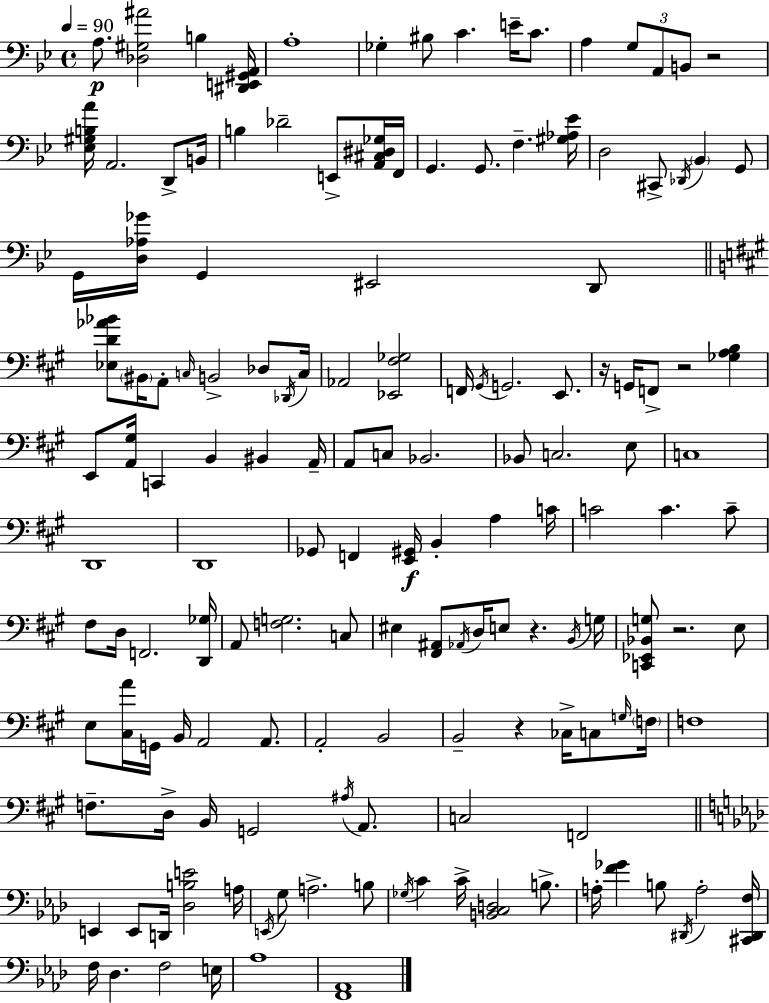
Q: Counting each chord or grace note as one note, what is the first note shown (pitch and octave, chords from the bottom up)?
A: A3